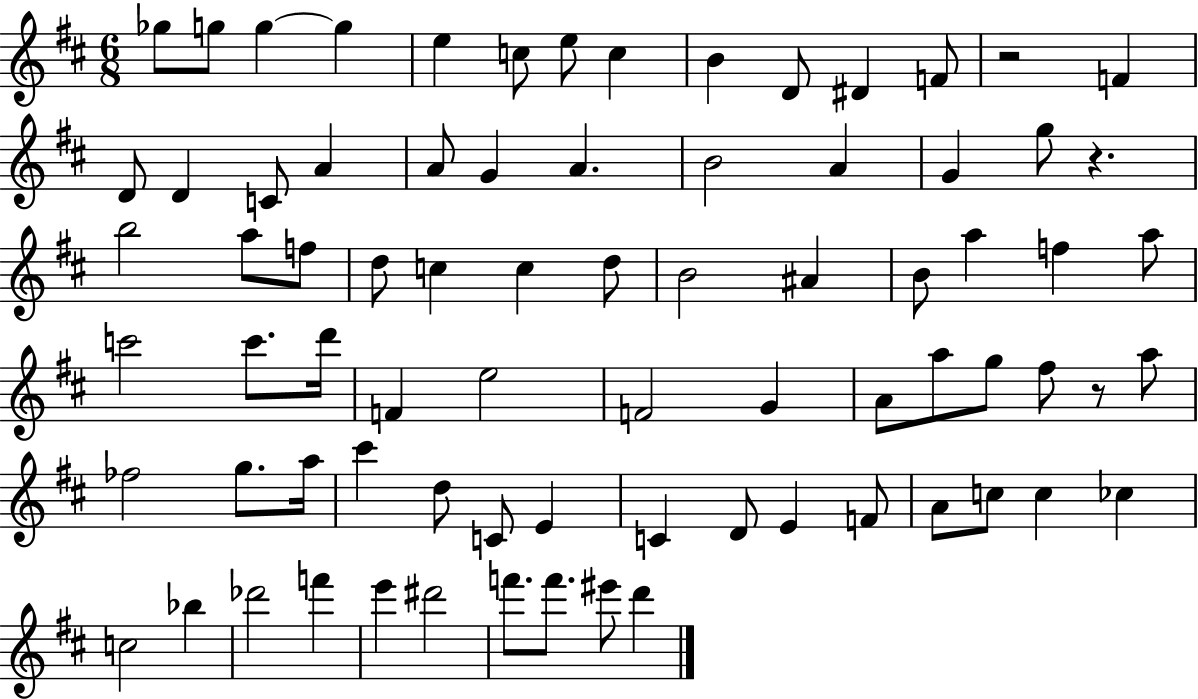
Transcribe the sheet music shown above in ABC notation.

X:1
T:
M:6/8
L:1/8
K:D
_g =g =g2- =g2 | e2 =c e =c2 | B2 D ^D2 =F | z4 =F2 |
D D2 =C A2 | A G2 A3 | B4 A2 | G2 g z3 |
b4 a =f | d =c2 =c2 d | B4 ^A2 | B a2 =f2 a |
=c'4 =c'3/2 d'/2 | =F2 e4 | =F4 G2 | A a g f z a |
_f4 g3/2 a/2 | c'2 d =C E2 | =C2 D E2 =F | A =c =c2 _c2 |
=c4 _b2 | _d'4 =f'2 | e'2 ^d'4 | =f'3/2 =f'3/2 ^e' d'2 |]